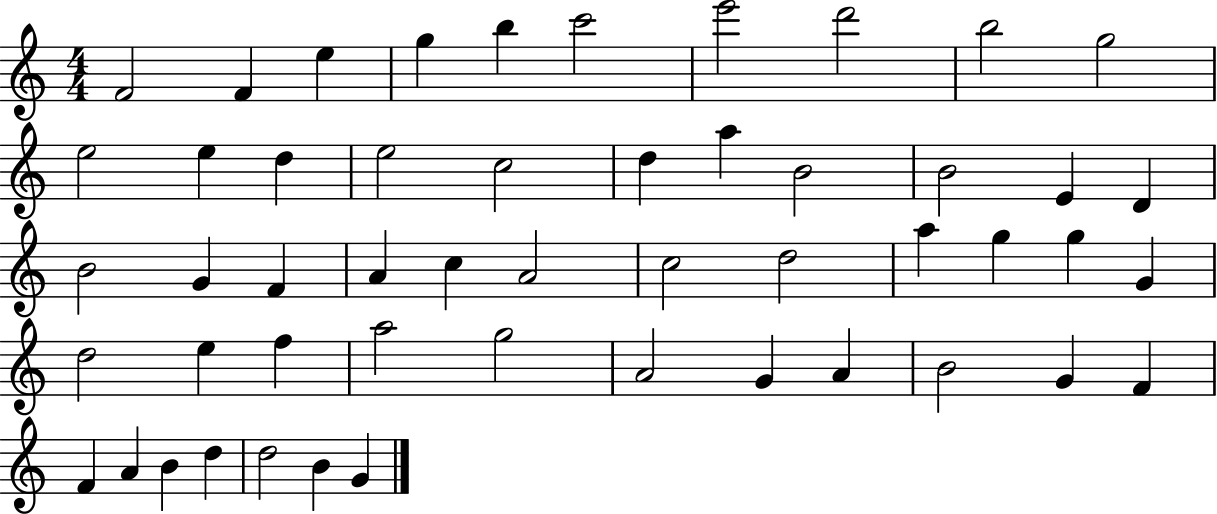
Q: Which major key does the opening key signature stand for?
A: C major